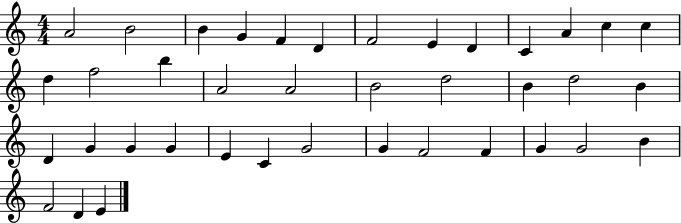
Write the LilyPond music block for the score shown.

{
  \clef treble
  \numericTimeSignature
  \time 4/4
  \key c \major
  a'2 b'2 | b'4 g'4 f'4 d'4 | f'2 e'4 d'4 | c'4 a'4 c''4 c''4 | \break d''4 f''2 b''4 | a'2 a'2 | b'2 d''2 | b'4 d''2 b'4 | \break d'4 g'4 g'4 g'4 | e'4 c'4 g'2 | g'4 f'2 f'4 | g'4 g'2 b'4 | \break f'2 d'4 e'4 | \bar "|."
}